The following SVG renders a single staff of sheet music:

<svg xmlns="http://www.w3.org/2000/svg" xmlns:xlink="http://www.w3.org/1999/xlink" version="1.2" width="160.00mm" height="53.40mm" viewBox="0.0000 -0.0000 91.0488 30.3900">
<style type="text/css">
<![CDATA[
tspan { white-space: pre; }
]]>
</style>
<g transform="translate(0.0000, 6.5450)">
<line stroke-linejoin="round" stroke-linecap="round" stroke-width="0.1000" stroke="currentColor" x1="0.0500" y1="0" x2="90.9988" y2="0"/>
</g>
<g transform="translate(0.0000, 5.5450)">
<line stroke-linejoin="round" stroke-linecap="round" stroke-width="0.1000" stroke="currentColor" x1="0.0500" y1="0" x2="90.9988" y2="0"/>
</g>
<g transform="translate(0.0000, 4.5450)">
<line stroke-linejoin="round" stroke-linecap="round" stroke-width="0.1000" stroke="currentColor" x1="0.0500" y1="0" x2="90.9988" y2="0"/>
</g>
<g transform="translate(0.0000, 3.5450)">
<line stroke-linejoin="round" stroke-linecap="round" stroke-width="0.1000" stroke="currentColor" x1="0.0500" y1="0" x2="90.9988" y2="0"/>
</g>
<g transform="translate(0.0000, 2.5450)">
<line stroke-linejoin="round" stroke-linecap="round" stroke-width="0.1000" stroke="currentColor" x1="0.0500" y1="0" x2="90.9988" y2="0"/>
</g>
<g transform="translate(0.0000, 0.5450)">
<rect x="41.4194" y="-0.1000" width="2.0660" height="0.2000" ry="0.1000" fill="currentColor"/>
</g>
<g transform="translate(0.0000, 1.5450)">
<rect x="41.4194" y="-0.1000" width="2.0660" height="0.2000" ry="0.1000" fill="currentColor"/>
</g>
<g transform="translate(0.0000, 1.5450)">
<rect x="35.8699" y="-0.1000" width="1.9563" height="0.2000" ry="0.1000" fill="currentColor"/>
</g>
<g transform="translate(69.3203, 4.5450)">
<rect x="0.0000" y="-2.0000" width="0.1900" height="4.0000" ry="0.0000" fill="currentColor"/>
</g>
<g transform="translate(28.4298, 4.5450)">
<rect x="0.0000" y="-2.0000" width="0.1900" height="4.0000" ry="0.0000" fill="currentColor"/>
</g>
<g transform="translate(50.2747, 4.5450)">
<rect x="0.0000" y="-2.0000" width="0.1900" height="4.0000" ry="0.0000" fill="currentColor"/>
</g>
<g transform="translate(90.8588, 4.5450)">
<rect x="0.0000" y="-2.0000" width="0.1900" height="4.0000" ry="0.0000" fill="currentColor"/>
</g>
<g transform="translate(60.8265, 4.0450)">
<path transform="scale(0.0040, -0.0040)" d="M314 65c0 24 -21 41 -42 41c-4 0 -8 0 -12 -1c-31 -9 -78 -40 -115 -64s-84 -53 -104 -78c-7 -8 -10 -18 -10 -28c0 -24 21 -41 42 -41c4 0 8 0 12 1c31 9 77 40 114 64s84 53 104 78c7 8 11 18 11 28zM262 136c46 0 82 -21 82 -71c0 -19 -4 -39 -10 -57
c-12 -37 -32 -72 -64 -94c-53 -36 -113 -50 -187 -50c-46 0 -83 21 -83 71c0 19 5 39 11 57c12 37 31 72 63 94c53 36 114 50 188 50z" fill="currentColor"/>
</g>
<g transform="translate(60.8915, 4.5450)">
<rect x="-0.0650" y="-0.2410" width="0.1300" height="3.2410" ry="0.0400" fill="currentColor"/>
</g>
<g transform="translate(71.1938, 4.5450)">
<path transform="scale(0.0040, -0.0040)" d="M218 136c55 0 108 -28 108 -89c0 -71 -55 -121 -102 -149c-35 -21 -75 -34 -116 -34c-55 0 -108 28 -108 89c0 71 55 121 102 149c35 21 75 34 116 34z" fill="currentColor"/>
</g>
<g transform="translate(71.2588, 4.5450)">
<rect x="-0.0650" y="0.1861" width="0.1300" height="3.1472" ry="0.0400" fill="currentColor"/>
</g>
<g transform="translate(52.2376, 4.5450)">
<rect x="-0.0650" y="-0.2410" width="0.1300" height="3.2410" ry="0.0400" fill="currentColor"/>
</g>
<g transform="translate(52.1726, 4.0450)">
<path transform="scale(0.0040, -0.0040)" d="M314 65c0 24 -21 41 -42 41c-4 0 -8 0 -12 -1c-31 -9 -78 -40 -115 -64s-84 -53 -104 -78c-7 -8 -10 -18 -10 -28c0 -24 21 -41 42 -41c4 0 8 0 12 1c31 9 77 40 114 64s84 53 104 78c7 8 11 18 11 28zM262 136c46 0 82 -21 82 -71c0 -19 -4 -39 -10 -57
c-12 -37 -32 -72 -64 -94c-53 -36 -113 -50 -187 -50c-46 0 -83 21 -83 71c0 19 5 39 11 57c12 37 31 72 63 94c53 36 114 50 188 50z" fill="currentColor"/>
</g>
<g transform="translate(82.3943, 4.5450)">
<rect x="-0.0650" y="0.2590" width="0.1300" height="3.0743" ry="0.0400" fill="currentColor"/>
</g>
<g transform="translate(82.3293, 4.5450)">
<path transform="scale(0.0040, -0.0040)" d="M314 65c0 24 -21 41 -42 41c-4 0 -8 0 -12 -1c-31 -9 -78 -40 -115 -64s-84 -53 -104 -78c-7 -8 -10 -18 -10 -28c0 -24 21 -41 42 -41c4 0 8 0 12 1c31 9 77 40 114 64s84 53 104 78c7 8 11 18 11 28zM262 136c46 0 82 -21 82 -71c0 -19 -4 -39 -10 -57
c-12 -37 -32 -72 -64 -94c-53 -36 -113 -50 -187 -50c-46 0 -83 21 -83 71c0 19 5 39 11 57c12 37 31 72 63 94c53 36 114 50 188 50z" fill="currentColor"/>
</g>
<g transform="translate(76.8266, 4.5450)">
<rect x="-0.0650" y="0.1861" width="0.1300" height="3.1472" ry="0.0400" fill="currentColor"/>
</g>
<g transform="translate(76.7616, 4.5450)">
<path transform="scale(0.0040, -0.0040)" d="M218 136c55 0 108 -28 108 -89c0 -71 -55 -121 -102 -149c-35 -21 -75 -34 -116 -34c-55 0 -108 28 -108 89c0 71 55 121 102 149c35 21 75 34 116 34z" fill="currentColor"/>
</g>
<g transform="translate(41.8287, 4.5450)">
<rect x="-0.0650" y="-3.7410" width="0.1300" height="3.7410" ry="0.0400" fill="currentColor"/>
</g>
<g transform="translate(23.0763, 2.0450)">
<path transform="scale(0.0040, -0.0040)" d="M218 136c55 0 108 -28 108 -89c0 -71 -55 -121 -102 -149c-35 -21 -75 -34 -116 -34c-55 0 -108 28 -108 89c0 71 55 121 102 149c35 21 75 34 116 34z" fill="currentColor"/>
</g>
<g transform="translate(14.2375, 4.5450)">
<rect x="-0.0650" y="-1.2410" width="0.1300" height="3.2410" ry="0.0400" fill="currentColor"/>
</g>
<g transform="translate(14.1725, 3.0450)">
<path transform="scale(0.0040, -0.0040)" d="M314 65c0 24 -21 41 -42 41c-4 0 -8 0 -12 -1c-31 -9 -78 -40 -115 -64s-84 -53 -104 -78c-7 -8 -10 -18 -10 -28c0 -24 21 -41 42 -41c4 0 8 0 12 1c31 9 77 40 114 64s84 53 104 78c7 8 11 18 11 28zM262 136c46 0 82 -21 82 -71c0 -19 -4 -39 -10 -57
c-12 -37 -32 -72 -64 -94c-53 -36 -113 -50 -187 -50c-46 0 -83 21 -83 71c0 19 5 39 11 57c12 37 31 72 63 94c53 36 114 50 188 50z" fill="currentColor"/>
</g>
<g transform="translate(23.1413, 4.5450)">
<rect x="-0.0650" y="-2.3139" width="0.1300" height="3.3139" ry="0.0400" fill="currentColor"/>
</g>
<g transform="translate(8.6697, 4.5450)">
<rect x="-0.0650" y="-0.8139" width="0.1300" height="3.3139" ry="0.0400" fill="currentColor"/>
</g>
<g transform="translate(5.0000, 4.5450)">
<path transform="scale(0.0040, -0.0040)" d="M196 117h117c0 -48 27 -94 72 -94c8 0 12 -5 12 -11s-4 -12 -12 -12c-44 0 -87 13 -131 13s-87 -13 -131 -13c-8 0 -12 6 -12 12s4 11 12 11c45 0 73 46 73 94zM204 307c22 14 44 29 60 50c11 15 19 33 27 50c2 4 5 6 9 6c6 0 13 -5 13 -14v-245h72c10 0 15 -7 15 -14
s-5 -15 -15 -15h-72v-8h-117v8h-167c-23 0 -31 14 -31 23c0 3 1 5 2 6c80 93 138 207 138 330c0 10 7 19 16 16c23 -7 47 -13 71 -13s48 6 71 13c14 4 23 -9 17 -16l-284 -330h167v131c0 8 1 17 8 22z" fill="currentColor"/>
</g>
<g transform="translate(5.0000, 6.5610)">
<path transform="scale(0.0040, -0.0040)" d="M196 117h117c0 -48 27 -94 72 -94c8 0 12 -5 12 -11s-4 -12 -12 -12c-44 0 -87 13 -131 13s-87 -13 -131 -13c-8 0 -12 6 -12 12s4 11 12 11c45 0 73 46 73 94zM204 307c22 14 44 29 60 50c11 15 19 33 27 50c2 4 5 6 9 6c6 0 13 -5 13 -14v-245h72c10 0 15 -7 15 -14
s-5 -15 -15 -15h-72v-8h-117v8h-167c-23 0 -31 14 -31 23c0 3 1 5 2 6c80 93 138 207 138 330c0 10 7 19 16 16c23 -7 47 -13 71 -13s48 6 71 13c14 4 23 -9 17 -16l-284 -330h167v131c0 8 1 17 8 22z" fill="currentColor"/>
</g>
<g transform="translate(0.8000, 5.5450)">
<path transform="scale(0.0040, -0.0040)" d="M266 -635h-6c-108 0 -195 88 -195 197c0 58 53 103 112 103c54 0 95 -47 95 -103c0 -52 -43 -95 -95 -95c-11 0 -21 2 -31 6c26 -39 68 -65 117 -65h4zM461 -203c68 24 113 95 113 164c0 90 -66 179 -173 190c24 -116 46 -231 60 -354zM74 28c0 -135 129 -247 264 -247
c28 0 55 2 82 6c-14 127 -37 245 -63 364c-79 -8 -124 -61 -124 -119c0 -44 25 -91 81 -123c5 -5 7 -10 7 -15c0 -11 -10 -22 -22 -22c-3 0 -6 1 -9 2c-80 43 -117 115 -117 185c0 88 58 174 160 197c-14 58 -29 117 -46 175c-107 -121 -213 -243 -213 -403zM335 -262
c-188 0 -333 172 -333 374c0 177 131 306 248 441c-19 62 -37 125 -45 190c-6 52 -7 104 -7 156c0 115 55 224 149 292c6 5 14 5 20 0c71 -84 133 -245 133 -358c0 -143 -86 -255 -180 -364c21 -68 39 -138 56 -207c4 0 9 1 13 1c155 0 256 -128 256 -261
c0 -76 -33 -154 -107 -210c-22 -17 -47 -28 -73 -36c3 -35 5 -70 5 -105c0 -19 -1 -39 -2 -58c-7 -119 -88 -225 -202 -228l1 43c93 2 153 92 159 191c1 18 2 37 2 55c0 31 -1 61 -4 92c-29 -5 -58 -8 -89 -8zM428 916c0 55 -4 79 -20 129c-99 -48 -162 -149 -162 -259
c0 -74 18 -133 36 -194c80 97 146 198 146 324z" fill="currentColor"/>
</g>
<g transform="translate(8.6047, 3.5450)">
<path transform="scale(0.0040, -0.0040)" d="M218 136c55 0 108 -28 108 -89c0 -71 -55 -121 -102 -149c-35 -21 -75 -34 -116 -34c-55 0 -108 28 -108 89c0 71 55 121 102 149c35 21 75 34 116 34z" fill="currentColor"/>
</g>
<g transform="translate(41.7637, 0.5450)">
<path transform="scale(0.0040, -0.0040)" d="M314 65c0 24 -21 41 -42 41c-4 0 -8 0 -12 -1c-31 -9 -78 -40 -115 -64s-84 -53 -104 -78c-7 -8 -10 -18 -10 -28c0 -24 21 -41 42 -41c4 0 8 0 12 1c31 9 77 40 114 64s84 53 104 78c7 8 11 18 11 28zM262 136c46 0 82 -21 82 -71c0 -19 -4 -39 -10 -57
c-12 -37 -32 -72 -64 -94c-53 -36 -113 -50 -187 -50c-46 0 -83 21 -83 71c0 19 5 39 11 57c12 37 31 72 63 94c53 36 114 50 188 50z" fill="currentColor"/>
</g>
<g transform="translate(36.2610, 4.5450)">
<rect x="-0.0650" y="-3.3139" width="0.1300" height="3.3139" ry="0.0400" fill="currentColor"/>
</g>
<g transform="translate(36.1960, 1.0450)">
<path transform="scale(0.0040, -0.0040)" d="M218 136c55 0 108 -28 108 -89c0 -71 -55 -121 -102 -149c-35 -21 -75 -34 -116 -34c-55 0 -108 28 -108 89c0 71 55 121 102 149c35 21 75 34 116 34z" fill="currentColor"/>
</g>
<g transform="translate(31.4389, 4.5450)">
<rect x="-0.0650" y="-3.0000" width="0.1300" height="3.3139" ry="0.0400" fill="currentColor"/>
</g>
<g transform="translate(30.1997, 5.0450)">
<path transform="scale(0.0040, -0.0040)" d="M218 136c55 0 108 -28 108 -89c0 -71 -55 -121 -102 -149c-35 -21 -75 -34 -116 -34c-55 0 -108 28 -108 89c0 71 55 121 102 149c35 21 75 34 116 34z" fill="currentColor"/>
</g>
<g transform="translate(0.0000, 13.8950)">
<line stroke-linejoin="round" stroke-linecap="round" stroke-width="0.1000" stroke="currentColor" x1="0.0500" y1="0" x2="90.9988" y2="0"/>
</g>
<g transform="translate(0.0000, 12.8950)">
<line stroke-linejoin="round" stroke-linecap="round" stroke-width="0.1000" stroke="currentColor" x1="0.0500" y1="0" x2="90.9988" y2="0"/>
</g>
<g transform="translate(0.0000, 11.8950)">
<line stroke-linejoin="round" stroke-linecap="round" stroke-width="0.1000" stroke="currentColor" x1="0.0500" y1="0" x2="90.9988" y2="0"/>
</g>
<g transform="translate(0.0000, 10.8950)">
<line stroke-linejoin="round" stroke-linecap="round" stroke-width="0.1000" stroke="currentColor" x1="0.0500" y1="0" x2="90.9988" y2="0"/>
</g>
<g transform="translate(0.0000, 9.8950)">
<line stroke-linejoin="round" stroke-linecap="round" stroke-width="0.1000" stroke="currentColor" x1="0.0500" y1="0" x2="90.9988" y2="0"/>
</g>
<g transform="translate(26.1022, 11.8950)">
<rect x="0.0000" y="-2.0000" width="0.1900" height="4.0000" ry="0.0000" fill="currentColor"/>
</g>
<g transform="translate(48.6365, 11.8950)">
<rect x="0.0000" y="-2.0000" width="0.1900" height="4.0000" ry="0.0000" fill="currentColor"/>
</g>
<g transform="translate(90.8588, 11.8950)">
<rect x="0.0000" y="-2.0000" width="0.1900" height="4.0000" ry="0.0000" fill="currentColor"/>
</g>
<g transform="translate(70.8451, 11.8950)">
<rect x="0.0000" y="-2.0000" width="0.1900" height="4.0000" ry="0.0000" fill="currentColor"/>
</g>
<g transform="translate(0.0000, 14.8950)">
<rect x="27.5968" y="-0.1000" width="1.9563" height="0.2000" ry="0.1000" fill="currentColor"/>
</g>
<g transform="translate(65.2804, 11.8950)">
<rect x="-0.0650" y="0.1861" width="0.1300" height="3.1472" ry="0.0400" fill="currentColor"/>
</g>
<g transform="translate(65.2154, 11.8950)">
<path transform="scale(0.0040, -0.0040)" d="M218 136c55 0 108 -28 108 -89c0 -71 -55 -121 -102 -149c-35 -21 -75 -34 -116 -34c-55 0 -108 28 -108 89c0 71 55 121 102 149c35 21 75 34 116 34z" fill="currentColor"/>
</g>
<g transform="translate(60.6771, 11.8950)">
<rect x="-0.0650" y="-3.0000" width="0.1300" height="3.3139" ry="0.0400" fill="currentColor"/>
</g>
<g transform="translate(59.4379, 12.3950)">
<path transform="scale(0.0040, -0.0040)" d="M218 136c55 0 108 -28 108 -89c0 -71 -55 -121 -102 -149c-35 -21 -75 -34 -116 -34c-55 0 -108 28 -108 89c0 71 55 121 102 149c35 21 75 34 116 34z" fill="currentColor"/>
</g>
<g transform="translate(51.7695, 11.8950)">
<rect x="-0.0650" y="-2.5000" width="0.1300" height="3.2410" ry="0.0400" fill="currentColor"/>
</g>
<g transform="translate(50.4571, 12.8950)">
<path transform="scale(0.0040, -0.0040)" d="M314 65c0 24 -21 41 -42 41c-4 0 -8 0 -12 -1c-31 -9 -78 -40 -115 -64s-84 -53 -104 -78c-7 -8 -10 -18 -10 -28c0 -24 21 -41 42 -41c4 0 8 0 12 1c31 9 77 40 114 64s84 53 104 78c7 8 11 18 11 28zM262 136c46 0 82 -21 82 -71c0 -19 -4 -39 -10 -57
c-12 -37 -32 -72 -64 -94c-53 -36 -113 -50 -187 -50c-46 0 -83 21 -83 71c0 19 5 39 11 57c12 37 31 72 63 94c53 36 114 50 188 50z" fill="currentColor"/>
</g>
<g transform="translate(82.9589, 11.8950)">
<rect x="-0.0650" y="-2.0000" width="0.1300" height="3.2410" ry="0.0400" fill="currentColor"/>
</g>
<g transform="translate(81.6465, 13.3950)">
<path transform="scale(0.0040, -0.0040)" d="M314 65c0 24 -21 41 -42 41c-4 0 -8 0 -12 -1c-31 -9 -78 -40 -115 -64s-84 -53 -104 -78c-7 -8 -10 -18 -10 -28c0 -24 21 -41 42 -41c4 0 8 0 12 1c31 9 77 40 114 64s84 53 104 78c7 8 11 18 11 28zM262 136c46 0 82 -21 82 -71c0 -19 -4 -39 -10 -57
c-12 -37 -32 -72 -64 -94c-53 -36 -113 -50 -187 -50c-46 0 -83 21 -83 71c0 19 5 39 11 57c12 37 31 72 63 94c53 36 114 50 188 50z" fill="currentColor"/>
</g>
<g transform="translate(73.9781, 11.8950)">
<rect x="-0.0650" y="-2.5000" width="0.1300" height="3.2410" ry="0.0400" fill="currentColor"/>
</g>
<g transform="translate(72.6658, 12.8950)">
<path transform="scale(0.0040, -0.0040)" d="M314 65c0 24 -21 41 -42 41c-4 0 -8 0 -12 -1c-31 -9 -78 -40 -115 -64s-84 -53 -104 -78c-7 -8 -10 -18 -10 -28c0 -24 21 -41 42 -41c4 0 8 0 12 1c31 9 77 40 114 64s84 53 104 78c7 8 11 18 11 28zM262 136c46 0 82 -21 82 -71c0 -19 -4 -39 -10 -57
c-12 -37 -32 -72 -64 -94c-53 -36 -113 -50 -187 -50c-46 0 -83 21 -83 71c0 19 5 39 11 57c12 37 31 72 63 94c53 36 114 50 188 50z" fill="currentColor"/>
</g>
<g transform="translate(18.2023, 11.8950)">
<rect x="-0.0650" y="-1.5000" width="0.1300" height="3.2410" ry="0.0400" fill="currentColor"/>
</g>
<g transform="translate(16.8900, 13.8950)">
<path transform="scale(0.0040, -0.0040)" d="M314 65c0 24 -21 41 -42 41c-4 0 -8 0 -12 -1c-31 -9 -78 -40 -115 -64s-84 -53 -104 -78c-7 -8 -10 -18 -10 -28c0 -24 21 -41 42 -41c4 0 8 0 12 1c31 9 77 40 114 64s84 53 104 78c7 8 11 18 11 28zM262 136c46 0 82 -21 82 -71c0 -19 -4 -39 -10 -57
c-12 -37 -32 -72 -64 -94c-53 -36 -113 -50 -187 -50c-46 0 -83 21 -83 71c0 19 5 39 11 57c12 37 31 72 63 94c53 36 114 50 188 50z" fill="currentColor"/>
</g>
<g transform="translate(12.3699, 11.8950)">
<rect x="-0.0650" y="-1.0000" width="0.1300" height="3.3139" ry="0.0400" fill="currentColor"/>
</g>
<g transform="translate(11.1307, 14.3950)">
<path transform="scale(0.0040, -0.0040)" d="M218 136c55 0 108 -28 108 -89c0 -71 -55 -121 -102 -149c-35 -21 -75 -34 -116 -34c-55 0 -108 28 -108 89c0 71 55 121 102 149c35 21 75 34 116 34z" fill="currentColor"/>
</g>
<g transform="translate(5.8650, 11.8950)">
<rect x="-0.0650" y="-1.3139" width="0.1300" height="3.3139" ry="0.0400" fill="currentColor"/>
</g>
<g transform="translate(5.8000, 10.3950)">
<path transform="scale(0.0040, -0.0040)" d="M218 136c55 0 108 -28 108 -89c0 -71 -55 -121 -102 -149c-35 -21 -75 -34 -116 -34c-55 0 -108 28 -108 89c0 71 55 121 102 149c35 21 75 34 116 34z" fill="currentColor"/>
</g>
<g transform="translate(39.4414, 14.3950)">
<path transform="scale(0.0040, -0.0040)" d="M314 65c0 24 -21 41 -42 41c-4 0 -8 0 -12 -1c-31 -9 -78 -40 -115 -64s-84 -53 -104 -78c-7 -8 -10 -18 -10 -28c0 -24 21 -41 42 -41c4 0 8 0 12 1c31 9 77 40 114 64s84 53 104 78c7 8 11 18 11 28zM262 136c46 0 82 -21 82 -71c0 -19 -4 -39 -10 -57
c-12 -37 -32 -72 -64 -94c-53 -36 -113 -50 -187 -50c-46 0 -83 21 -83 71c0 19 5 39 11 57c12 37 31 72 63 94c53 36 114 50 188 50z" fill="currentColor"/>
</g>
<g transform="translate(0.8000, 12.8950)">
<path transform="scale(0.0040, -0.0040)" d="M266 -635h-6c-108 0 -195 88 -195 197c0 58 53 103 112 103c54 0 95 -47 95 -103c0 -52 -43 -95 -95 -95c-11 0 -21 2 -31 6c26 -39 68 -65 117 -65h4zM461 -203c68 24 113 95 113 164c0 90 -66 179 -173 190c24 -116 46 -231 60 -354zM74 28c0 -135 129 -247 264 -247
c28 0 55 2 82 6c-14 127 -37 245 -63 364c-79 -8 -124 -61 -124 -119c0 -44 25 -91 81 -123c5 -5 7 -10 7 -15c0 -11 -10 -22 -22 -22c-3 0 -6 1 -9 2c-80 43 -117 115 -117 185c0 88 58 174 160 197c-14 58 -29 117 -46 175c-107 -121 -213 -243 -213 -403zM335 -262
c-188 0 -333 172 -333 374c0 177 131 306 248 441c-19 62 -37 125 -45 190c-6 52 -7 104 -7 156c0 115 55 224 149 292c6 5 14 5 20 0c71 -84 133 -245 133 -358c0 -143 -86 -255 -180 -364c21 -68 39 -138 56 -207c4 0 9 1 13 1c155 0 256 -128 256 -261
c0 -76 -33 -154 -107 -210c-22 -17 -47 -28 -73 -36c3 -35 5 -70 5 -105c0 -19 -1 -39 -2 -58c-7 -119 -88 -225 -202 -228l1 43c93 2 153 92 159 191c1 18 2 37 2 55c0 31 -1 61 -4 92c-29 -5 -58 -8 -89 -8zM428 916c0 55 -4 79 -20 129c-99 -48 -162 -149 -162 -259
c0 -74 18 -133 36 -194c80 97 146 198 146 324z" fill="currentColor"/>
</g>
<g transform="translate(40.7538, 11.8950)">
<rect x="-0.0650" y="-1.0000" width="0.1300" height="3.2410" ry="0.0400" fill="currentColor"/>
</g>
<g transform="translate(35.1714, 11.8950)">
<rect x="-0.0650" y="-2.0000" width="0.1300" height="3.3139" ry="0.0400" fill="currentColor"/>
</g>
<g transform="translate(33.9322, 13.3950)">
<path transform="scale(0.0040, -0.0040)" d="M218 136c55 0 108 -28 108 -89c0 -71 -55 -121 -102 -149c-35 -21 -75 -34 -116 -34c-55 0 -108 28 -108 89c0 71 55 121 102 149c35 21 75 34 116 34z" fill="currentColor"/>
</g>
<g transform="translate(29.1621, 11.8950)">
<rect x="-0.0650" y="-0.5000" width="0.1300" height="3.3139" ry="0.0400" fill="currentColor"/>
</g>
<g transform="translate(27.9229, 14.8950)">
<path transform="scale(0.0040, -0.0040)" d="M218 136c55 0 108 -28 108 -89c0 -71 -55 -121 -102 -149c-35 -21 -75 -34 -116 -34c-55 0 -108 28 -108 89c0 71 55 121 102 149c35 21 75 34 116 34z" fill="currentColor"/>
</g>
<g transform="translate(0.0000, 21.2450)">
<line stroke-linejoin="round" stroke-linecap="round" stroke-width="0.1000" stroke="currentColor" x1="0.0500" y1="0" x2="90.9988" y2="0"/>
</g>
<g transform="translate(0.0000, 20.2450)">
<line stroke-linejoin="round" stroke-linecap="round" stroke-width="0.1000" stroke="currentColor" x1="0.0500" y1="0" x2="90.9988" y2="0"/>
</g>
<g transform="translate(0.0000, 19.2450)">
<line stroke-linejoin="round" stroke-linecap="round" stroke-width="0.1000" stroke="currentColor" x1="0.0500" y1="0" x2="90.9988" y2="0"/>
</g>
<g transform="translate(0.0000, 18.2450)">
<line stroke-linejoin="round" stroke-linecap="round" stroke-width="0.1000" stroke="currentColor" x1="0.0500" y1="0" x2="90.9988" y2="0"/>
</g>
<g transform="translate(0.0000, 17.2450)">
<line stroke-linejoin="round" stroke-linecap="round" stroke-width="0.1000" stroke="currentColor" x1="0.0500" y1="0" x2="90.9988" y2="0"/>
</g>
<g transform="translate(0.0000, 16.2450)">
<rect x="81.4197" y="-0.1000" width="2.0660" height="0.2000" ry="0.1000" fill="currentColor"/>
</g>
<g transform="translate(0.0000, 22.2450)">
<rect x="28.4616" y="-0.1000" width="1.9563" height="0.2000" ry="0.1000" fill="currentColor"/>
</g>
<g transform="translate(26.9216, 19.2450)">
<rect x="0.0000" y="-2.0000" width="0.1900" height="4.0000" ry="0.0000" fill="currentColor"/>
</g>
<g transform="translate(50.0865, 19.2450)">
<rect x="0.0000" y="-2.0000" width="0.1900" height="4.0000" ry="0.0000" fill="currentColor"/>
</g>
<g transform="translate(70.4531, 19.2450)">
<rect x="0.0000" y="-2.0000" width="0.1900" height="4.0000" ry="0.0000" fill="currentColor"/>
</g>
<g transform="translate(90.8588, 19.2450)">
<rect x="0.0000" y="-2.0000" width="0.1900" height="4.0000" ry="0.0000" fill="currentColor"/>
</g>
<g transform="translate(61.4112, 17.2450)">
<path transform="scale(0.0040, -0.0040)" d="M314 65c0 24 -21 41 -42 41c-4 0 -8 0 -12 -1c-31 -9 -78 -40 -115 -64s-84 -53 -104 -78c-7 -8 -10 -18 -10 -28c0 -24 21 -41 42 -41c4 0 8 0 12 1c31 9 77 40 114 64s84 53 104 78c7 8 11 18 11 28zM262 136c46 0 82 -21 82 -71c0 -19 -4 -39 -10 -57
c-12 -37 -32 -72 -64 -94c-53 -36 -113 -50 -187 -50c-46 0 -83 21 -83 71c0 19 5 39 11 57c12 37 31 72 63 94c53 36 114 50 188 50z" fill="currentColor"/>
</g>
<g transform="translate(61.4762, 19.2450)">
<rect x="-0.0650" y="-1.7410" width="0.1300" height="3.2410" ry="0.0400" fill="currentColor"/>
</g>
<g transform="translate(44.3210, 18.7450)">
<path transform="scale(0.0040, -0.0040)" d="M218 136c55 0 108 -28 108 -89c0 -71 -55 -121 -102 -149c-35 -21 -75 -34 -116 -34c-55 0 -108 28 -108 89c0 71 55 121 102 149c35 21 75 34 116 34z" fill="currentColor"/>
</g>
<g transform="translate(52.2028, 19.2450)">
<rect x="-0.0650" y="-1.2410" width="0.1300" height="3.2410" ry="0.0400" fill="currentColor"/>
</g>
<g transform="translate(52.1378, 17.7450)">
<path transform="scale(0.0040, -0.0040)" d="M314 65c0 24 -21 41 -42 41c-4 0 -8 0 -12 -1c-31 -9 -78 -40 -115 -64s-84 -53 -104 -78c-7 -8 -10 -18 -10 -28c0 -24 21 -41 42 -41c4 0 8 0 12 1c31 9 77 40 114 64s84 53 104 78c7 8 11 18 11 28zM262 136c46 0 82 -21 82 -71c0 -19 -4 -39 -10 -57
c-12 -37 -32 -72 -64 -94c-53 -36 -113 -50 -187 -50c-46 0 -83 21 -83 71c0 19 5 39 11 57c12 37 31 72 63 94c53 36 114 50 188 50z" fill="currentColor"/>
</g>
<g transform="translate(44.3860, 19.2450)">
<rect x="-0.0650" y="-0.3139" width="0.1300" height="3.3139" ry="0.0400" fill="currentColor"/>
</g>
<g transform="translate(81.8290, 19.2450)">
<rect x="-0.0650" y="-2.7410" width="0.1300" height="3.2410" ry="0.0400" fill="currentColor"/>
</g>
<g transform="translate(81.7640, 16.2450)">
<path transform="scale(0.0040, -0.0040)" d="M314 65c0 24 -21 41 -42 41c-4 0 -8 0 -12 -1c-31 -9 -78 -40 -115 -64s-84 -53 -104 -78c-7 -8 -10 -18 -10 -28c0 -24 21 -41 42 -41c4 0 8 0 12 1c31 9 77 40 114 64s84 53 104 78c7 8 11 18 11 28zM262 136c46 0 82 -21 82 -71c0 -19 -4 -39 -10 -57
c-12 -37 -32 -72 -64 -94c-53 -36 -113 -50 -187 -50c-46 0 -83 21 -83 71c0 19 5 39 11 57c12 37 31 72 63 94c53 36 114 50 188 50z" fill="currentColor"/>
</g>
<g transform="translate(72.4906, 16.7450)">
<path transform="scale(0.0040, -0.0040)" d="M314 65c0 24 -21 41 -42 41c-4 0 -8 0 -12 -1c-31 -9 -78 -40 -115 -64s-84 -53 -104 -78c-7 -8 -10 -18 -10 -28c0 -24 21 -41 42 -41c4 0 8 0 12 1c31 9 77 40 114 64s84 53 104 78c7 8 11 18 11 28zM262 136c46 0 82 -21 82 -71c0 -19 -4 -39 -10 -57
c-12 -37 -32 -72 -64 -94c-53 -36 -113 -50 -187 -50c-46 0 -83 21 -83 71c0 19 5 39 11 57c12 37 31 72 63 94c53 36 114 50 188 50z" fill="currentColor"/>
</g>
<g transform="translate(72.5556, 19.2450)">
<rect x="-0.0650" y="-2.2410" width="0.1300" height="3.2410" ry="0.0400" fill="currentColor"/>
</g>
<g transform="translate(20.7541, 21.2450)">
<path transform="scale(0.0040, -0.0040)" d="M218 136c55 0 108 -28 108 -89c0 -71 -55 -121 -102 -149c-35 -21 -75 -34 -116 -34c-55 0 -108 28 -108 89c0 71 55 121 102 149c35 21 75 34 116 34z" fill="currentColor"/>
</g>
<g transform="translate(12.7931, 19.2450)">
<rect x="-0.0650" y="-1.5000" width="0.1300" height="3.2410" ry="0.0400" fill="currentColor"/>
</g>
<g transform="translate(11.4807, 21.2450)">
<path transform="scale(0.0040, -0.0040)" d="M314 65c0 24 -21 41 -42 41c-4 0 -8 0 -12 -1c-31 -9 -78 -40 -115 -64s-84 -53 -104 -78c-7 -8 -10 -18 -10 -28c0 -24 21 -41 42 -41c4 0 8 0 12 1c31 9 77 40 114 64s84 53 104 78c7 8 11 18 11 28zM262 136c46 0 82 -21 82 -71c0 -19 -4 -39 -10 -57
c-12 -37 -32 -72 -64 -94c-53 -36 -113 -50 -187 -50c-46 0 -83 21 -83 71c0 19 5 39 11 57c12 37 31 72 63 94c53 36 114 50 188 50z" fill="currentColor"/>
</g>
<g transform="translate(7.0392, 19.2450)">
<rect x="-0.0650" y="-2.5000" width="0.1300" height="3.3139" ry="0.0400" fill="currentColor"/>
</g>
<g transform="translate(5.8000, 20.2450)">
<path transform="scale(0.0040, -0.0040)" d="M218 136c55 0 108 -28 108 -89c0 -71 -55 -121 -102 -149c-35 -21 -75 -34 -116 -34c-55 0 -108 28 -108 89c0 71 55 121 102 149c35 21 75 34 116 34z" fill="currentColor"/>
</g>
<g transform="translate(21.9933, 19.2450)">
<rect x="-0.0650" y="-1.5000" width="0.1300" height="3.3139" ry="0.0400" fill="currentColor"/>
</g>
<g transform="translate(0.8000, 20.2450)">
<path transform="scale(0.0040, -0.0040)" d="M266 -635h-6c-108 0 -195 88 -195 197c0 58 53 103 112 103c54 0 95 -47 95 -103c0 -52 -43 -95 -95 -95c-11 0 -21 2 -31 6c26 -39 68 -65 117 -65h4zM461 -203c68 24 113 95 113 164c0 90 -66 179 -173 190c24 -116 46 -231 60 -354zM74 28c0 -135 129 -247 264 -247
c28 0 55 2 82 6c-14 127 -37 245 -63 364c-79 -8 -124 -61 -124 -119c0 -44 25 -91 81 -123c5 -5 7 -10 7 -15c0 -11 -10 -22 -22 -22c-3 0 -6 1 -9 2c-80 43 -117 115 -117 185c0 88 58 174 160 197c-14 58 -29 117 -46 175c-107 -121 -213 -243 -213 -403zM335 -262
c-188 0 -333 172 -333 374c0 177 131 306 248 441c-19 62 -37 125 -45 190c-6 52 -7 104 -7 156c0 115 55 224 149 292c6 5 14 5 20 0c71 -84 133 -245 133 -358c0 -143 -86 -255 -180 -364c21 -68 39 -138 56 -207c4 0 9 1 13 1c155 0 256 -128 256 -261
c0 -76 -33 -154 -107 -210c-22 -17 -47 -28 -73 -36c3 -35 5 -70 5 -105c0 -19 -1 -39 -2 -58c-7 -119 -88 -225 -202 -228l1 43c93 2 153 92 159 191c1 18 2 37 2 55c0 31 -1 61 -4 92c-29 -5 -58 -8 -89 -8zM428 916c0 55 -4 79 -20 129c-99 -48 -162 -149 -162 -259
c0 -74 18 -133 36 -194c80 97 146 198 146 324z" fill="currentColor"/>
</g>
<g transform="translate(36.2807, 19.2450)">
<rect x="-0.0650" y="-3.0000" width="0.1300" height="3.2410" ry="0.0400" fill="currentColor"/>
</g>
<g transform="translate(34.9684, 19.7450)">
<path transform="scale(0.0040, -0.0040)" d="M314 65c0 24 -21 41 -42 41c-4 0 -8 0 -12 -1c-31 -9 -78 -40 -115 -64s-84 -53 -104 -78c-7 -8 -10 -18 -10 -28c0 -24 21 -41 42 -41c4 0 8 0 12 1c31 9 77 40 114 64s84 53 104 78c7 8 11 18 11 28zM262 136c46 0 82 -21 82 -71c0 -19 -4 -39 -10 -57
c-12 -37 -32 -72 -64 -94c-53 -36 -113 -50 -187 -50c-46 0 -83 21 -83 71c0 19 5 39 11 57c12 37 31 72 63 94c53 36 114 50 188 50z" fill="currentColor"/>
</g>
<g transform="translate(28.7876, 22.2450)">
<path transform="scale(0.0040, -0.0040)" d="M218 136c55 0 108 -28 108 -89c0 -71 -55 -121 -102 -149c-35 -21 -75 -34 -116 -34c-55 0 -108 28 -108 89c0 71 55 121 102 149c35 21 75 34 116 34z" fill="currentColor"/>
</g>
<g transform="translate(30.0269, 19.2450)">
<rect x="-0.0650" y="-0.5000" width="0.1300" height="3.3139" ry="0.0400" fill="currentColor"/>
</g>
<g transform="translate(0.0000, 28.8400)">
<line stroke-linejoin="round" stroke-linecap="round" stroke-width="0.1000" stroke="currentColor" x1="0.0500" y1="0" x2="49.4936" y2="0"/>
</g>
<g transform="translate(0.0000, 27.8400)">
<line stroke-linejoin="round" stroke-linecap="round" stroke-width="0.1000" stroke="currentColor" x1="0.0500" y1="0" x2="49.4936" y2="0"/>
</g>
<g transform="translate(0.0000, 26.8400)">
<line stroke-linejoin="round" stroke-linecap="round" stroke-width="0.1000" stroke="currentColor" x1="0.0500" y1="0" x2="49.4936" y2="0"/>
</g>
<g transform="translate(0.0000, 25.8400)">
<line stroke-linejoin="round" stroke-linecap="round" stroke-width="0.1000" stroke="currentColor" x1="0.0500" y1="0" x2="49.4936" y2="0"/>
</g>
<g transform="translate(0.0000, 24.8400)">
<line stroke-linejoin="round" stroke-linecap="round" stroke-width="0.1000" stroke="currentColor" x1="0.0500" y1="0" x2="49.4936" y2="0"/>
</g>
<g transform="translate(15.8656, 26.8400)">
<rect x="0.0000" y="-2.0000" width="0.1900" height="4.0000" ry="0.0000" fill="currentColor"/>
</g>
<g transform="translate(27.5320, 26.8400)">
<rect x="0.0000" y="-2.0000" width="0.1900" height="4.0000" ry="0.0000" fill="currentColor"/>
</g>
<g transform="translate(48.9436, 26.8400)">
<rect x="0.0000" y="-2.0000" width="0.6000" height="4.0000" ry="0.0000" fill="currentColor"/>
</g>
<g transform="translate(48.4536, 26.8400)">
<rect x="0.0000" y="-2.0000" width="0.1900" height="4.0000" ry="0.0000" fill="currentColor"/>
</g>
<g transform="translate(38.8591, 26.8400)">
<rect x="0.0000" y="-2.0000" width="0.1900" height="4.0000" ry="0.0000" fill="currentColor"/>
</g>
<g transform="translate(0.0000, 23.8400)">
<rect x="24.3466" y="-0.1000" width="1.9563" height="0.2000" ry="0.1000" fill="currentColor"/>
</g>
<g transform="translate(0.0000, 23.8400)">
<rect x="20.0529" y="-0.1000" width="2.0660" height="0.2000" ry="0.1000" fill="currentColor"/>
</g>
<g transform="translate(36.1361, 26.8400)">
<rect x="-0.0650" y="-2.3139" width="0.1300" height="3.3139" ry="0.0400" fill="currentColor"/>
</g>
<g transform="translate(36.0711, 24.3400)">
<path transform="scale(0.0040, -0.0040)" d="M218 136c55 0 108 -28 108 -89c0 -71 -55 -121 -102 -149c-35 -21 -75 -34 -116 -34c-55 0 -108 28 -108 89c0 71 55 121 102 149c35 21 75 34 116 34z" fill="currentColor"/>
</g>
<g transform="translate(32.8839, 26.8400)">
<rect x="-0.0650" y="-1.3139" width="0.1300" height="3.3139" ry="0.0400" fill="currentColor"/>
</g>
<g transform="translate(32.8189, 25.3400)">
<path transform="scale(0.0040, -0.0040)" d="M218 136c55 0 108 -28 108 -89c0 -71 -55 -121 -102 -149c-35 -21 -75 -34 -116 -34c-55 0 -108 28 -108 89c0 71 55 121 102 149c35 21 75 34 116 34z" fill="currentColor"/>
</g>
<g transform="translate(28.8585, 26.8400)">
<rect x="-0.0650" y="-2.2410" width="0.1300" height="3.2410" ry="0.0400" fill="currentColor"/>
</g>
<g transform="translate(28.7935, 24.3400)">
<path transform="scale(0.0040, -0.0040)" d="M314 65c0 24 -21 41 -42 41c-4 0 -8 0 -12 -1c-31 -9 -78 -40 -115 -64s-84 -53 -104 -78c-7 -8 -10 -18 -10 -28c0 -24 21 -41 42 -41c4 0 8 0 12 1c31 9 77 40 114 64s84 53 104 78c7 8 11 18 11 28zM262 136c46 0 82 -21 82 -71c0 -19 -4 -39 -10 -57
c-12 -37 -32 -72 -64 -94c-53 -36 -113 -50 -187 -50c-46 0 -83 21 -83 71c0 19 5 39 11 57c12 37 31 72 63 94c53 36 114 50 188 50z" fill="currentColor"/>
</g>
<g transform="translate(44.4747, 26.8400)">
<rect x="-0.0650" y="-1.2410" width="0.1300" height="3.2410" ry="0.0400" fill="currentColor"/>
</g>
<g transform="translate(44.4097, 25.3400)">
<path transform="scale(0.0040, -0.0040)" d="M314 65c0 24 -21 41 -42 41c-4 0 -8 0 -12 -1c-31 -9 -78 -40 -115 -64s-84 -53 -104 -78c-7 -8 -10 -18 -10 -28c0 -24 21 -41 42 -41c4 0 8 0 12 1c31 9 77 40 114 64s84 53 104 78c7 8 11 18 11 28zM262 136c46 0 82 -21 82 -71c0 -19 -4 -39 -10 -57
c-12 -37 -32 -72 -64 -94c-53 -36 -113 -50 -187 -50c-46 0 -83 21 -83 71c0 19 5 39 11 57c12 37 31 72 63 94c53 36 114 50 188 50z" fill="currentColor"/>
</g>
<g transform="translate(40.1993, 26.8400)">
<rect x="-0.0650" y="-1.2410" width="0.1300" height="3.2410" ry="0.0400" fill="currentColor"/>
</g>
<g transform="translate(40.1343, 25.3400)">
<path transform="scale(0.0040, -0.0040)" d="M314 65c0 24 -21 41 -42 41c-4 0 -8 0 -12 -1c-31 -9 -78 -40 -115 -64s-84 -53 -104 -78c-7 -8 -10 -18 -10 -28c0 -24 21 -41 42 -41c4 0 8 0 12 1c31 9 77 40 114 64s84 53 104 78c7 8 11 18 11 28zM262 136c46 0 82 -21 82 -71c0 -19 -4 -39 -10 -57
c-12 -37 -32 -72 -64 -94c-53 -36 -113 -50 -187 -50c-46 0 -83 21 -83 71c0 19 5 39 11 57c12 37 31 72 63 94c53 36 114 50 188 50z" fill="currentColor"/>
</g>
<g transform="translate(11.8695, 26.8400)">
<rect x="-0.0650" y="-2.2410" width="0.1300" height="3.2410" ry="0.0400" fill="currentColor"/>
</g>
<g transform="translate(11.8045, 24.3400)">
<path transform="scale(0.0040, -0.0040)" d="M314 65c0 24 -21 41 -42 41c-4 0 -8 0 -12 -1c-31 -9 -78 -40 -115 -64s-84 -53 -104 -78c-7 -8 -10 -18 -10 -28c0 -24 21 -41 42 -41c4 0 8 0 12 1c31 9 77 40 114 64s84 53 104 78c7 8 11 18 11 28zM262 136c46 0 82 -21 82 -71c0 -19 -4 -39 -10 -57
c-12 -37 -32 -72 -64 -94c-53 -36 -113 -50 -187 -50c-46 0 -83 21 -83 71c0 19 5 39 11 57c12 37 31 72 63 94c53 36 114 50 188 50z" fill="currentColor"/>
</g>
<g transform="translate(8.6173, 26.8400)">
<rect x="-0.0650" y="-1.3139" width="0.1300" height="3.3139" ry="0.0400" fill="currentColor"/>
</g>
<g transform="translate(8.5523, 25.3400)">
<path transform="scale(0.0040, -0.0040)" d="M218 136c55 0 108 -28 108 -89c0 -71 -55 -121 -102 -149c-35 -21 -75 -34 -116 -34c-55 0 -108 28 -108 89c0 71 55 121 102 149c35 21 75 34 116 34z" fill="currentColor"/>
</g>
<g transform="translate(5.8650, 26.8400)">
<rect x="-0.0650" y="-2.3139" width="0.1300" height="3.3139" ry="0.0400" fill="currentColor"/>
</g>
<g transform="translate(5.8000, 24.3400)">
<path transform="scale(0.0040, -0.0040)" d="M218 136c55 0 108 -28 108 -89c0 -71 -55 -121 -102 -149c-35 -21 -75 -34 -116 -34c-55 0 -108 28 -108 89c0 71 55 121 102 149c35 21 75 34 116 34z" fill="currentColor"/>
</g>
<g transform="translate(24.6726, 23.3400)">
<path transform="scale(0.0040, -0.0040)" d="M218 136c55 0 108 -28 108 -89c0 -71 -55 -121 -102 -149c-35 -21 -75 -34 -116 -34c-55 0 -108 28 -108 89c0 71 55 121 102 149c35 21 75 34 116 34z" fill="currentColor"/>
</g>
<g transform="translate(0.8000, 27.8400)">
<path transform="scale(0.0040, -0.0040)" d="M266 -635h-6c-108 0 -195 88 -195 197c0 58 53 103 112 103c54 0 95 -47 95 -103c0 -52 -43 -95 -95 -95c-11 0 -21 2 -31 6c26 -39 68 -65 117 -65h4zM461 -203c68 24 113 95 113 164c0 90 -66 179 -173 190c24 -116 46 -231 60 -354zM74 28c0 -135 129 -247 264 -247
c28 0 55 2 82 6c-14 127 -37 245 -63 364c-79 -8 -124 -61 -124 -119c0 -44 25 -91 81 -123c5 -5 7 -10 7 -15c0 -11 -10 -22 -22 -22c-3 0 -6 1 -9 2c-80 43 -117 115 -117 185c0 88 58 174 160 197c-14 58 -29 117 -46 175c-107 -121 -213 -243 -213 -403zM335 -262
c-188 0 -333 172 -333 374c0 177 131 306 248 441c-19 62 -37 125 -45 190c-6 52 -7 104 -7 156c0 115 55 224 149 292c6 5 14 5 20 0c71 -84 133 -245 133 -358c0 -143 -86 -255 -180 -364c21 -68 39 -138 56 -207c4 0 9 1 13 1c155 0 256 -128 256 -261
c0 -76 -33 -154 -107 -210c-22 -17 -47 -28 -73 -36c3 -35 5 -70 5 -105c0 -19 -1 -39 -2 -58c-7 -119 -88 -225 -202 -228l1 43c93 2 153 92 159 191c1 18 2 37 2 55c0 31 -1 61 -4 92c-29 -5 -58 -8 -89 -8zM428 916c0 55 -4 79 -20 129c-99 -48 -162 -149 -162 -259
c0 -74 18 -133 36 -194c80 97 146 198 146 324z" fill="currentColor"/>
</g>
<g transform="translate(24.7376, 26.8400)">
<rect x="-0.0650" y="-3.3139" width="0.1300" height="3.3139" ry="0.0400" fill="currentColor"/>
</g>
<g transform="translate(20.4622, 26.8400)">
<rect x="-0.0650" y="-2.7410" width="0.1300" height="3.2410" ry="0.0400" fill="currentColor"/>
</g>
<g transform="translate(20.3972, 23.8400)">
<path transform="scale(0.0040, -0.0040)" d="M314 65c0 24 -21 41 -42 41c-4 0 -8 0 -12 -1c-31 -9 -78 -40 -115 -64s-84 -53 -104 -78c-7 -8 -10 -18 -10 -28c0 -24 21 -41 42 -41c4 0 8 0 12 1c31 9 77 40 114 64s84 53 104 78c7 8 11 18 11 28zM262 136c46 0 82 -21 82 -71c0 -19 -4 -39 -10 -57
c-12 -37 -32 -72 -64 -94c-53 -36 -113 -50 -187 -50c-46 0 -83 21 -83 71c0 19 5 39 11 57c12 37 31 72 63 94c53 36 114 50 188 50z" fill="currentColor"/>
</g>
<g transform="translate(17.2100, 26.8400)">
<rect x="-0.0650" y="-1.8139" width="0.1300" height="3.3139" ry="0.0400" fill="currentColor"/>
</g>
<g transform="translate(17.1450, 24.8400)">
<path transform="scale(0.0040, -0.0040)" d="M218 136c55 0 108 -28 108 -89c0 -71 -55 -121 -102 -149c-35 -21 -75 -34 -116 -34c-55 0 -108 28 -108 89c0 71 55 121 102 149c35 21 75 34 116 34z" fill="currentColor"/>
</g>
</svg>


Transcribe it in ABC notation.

X:1
T:
M:4/4
L:1/8
K:C
d2 e4 g2 | A2 b2 c'4 | c4 c4 | B2 B2 B4 |
e2 D2 E4 | C2 F2 D4 | G4 A2 B2 | G4 F4 |
G2 E4 E2 | C2 A4 c2 | e4 f4 | g4 a4 |
g2 e2 g4 | f2 a4 b2 | g4 e2 g2 | e4 e4 |]